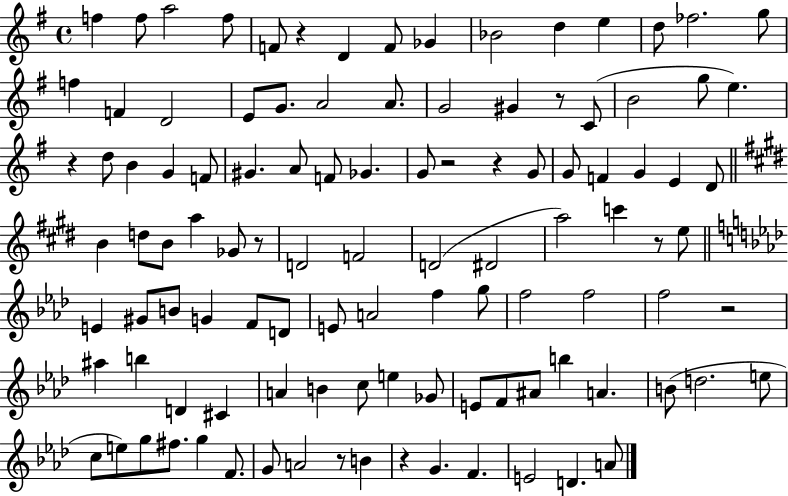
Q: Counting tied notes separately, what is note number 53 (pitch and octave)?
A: C6